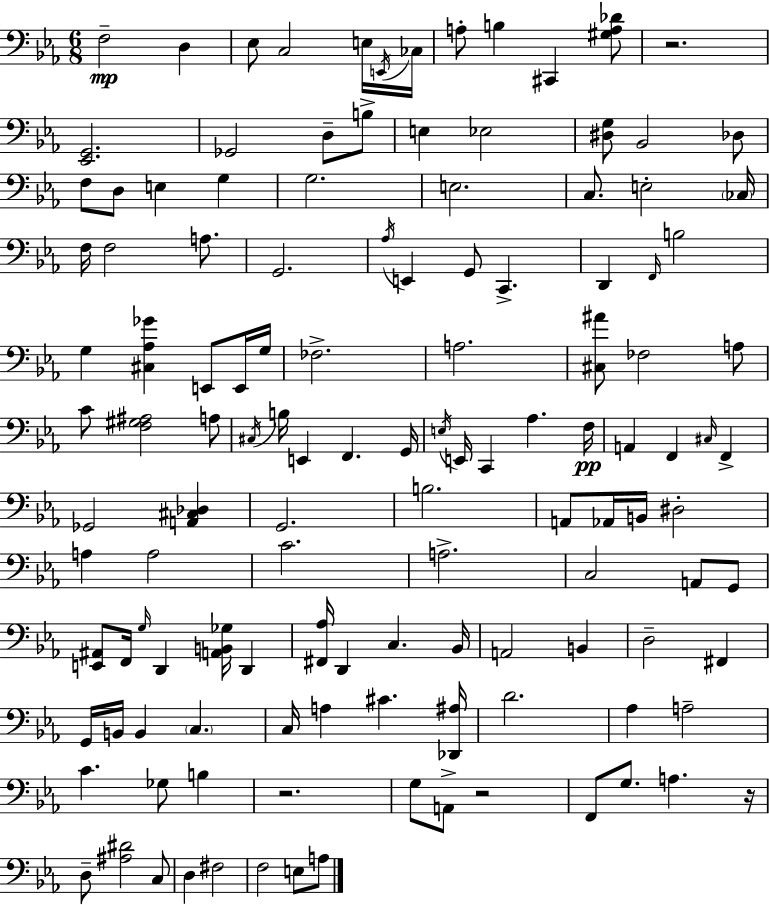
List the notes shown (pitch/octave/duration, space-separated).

F3/h D3/q Eb3/e C3/h E3/s {E2/s} Cb3/s A3/e B3/q C#2/q [G#3,A3,Db4]/e R/h. [Eb2,G2]/h. Gb2/h D3/e B3/e E3/q Eb3/h [D#3,G3]/e Bb2/h Db3/e F3/e D3/e E3/q G3/q G3/h. E3/h. C3/e. E3/h Cb3/s F3/s F3/h A3/e. G2/h. {Ab3/s} E2/q G2/e C2/q. D2/q {F2/s} B3/h G3/q [C#3,Ab3,Gb4]/q E2/e E2/s G3/s Fb3/h. A3/h. [C#3,A#4]/e Fb3/h A3/e C4/e [F3,G#3,A#3]/h A3/e {C#3/s} B3/s E2/q F2/q. G2/s {E3/s} E2/s C2/q Ab3/q. F3/s A2/q F2/q {C#3/s} F2/q Gb2/h [A2,C#3,Db3]/q G2/h. B3/h. A2/e Ab2/s B2/s D#3/h A3/q A3/h C4/h. A3/h. C3/h A2/e G2/e [E2,A#2]/e F2/s {G3/s} D2/q [A2,B2,Gb3]/s D2/q [F#2,Ab3]/s D2/q C3/q. Bb2/s A2/h B2/q D3/h F#2/q G2/s B2/s B2/q C3/q. C3/s A3/q C#4/q. [Db2,A#3]/s D4/h. Ab3/q A3/h C4/q. Gb3/e B3/q R/h. G3/e A2/e R/h F2/e G3/e. A3/q. R/s D3/e [A#3,D#4]/h C3/e D3/q F#3/h F3/h E3/e A3/e